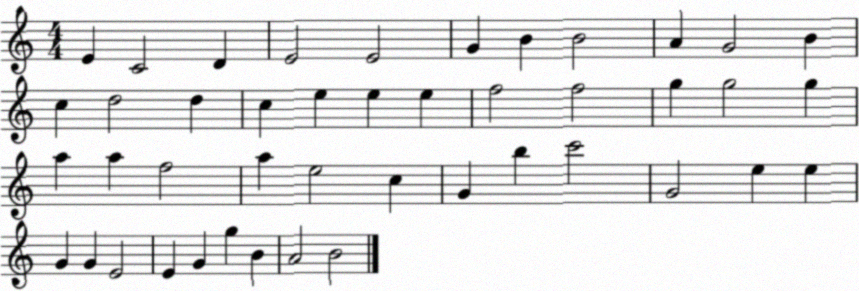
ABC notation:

X:1
T:
M:4/4
L:1/8
K:C
E2 C4 D2 | E4 E4 | G2 B2 B4 | A2 G4 B2 |
c2 d4 d2 | c2 e2 e2 e2 | f4 f4 | g2 g4 g2 |
a2 a2 f4 | a2 e4 c2 | G2 b2 c'4 | G4 e2 e2 |
G2 G2 E4 | E2 G2 g2 B2 | A4 B4 |]